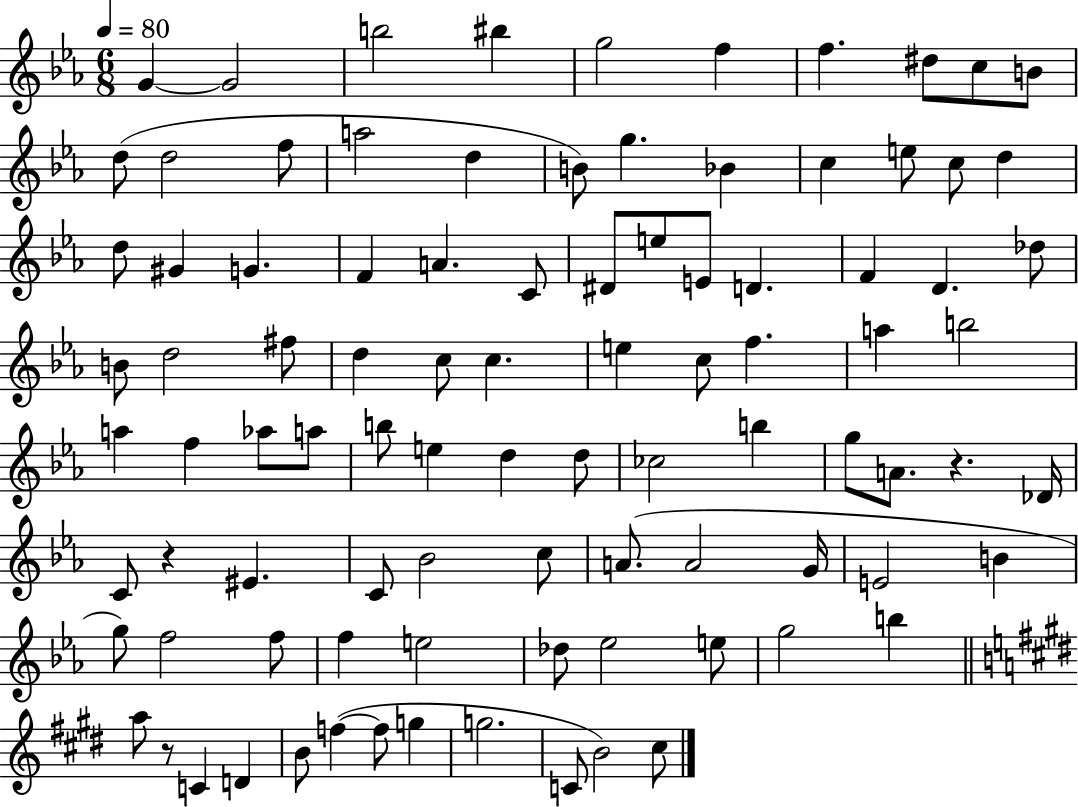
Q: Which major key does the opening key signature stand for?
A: Eb major